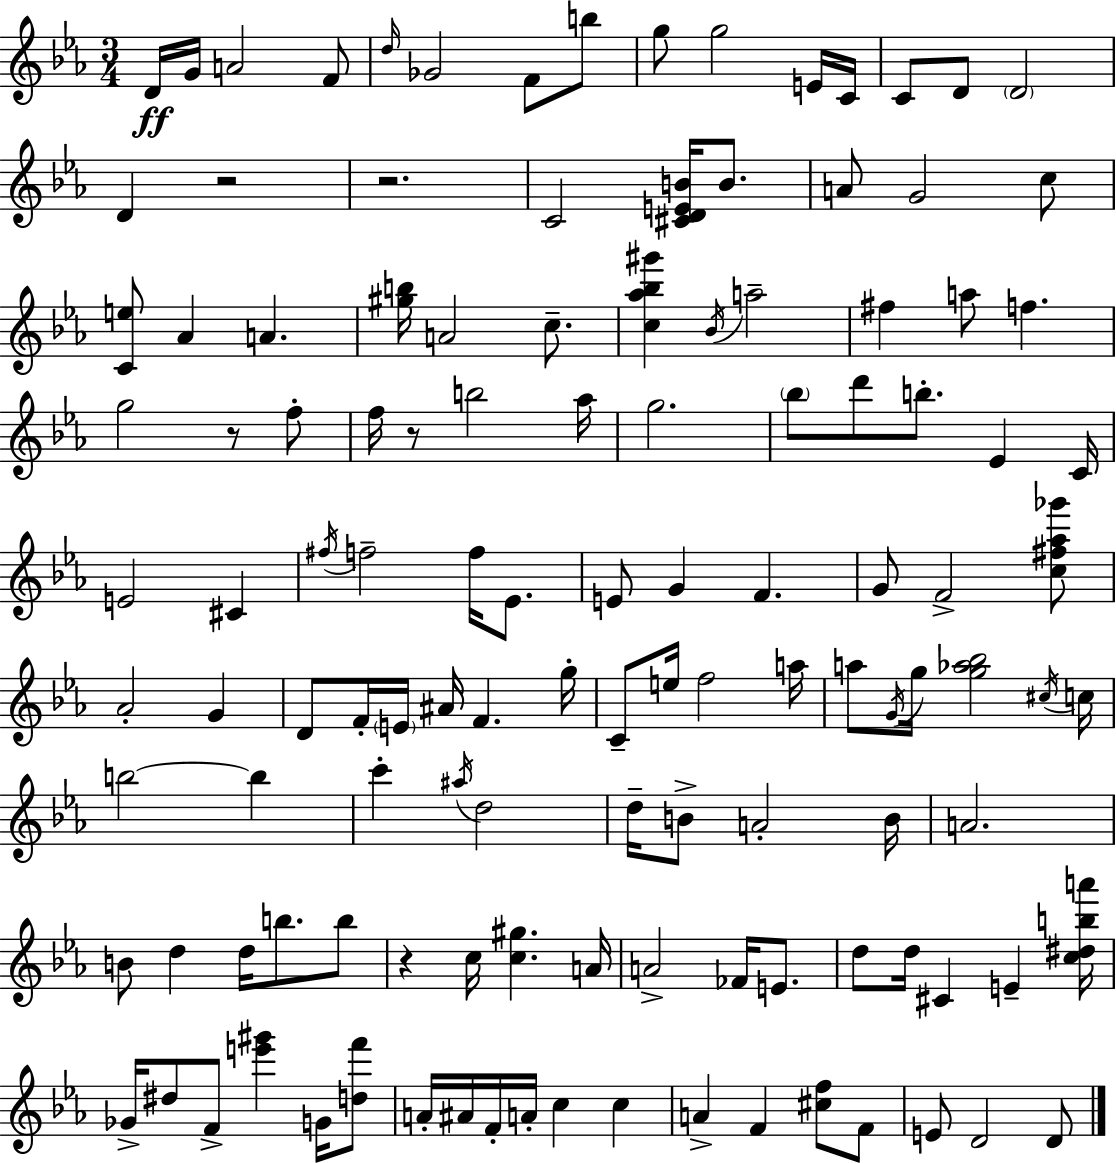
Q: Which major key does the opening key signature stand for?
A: Eb major